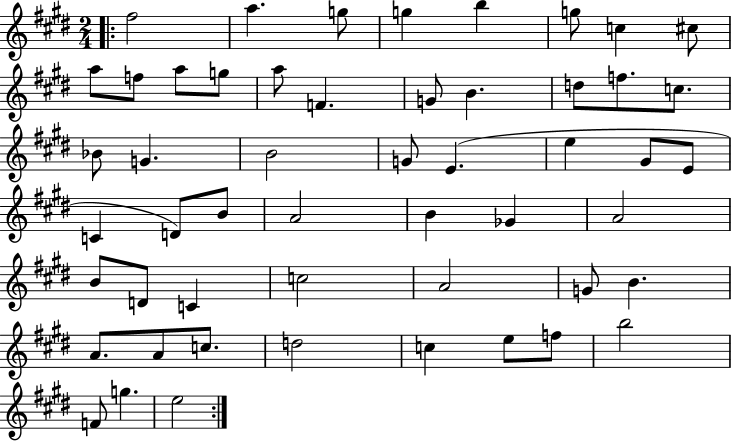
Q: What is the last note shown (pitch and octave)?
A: E5